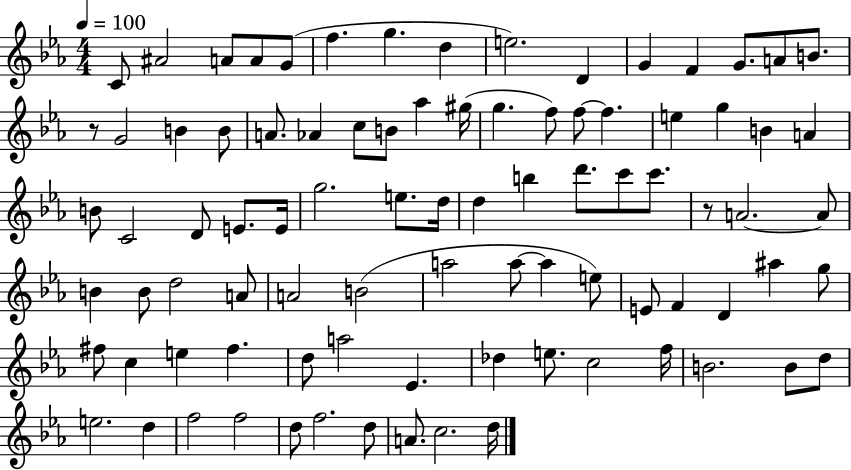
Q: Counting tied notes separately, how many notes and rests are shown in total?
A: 88